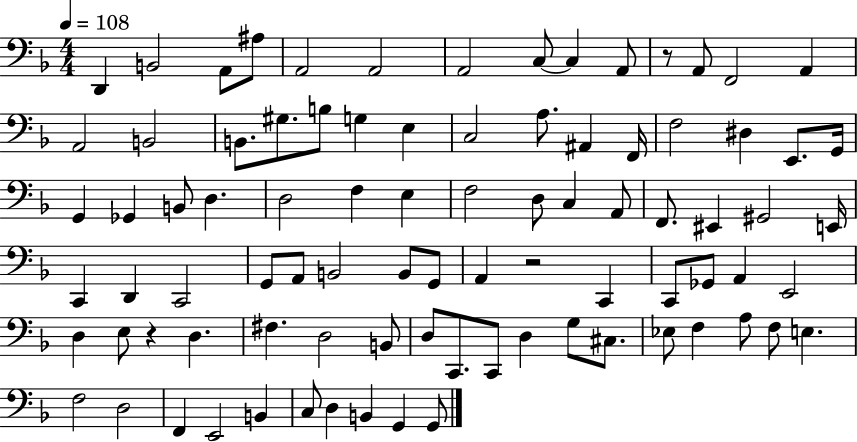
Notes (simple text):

D2/q B2/h A2/e A#3/e A2/h A2/h A2/h C3/e C3/q A2/e R/e A2/e F2/h A2/q A2/h B2/h B2/e. G#3/e. B3/e G3/q E3/q C3/h A3/e. A#2/q F2/s F3/h D#3/q E2/e. G2/s G2/q Gb2/q B2/e D3/q. D3/h F3/q E3/q F3/h D3/e C3/q A2/e F2/e. E#2/q G#2/h E2/s C2/q D2/q C2/h G2/e A2/e B2/h B2/e G2/e A2/q R/h C2/q C2/e Gb2/e A2/q E2/h D3/q E3/e R/q D3/q. F#3/q. D3/h B2/e D3/e C2/e. C2/e D3/q G3/e C#3/e. Eb3/e F3/q A3/e F3/e E3/q. F3/h D3/h F2/q E2/h B2/q C3/e D3/q B2/q G2/q G2/e